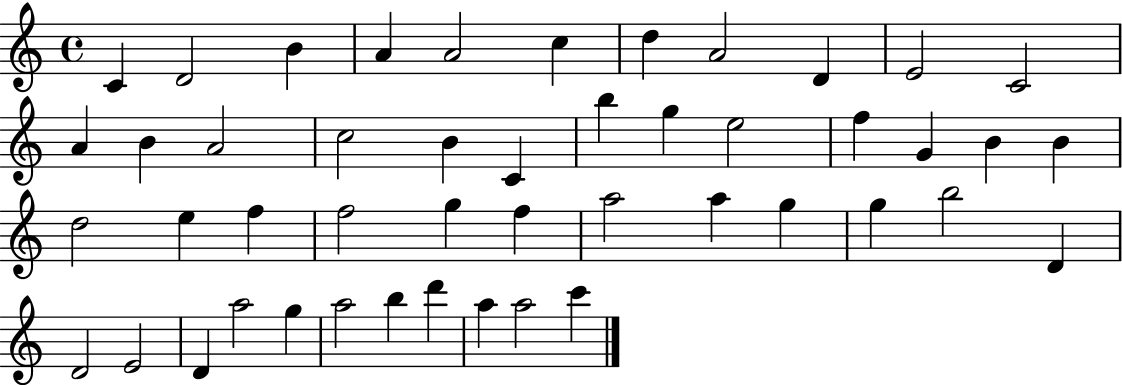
X:1
T:
M:C
L:1/8
K:C
C2 D4 B2 | A2 A4 c2 | d2 A4 D2 | E4 C4 |
A2 B2 A4 | c4 B2 C2 | b2 g2 e4 | f2 G2 B2 B2 |
d4 e2 f2 | f4 g2 f2 | a4 a2 g2 | g2 b4 D2 |
D4 E4 | D2 a4 g2 | a4 b2 d'2 | a2 a4 c'2 |]